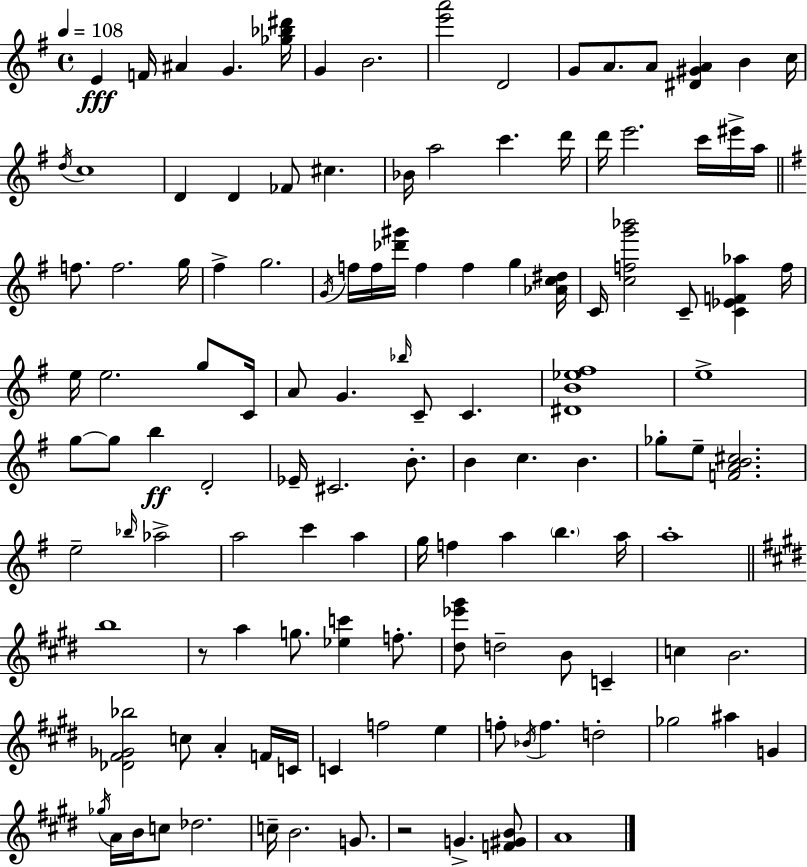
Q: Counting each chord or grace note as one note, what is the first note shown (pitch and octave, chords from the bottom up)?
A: E4